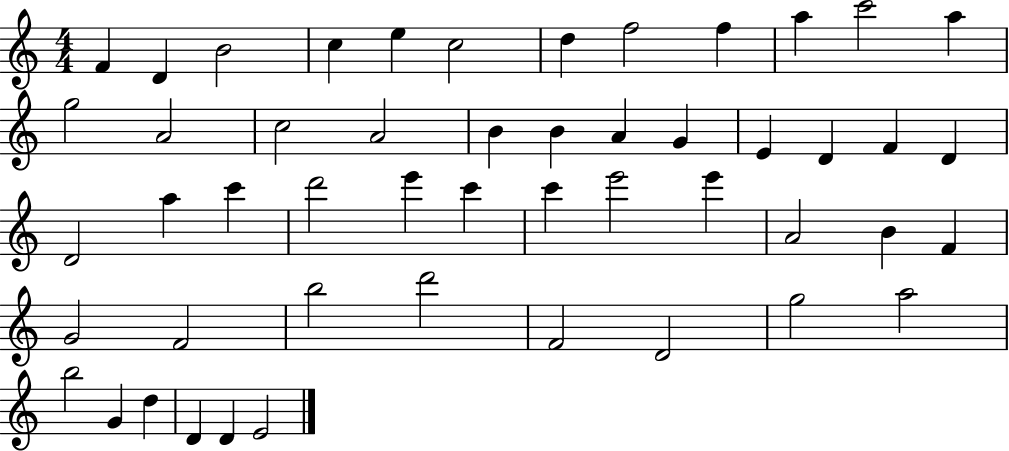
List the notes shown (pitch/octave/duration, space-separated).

F4/q D4/q B4/h C5/q E5/q C5/h D5/q F5/h F5/q A5/q C6/h A5/q G5/h A4/h C5/h A4/h B4/q B4/q A4/q G4/q E4/q D4/q F4/q D4/q D4/h A5/q C6/q D6/h E6/q C6/q C6/q E6/h E6/q A4/h B4/q F4/q G4/h F4/h B5/h D6/h F4/h D4/h G5/h A5/h B5/h G4/q D5/q D4/q D4/q E4/h